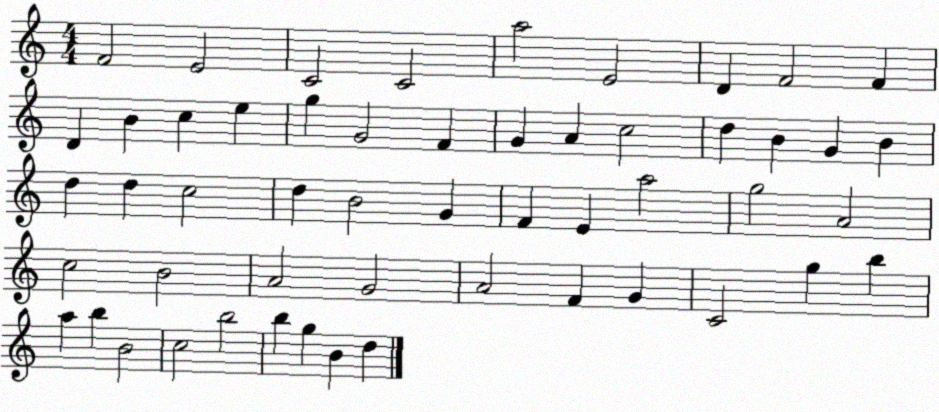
X:1
T:
M:4/4
L:1/8
K:C
F4 E4 | C4 C4 | a4 E4 | D2 F4 F2 |
D2 B2 c2 e2 | g2 G4 F2 | G2 A2 c4 | d2 B2 G2 B2 |
d2 d2 c4 | d2 B4 G2 | F2 E2 a4 | g4 A4 |
c4 B4 | A4 G4 | A4 F2 G2 | C4 g2 b2 |
a2 b2 B4 | c4 b4 | b2 g2 B2 d2 |]